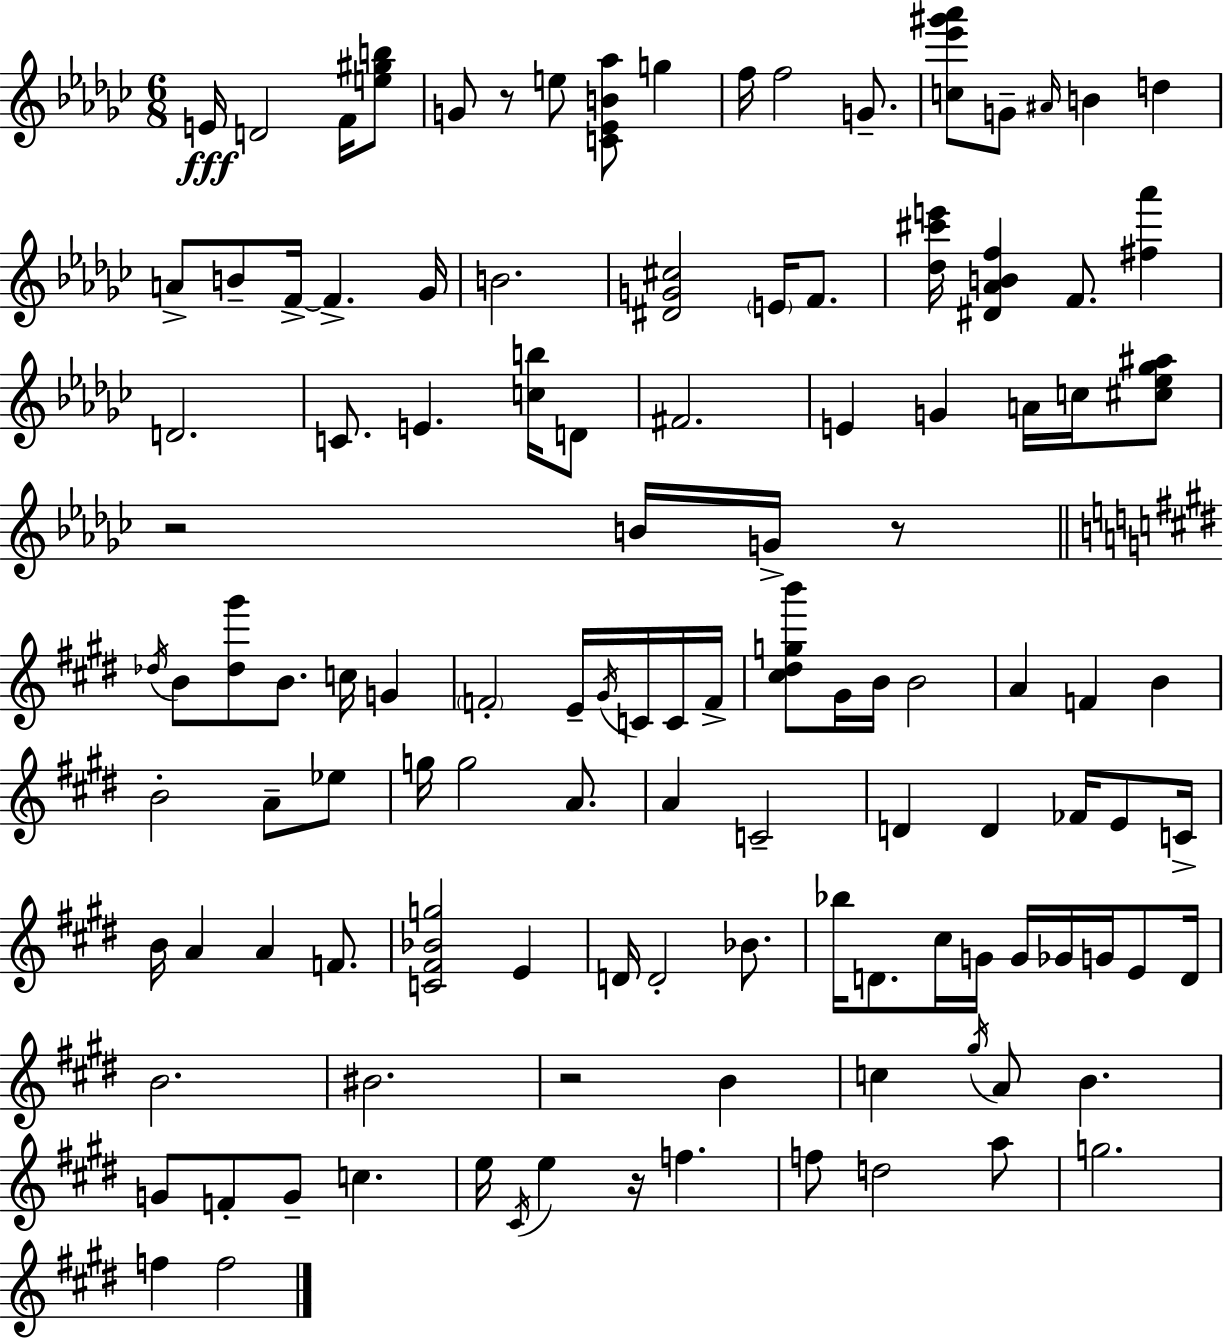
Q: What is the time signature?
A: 6/8